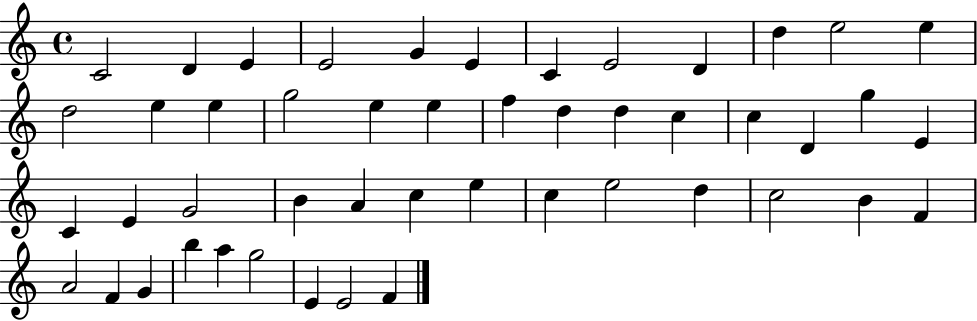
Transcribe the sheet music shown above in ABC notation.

X:1
T:
M:C
L:1/8
K:C
C4 D2 E2 | E4 G2 E2 | C2 E4 D2 | d2 e4 e2 |
d4 e2 e2 | g4 e2 e2 | f2 d2 d2 c2 | c2 D2 g2 E2 |
C2 E2 G4 | B2 A2 c2 e2 | c2 e4 d2 | c4 B2 F2 |
A4 F2 G2 | b2 a2 g4 | E2 E4 F2 |]